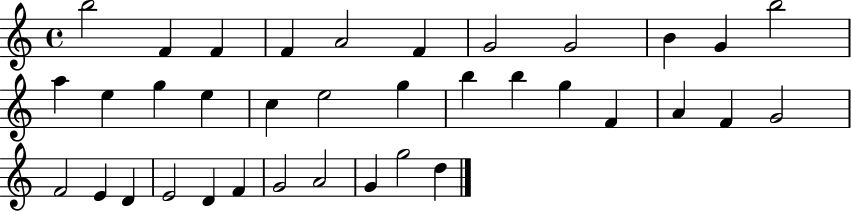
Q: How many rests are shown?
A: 0